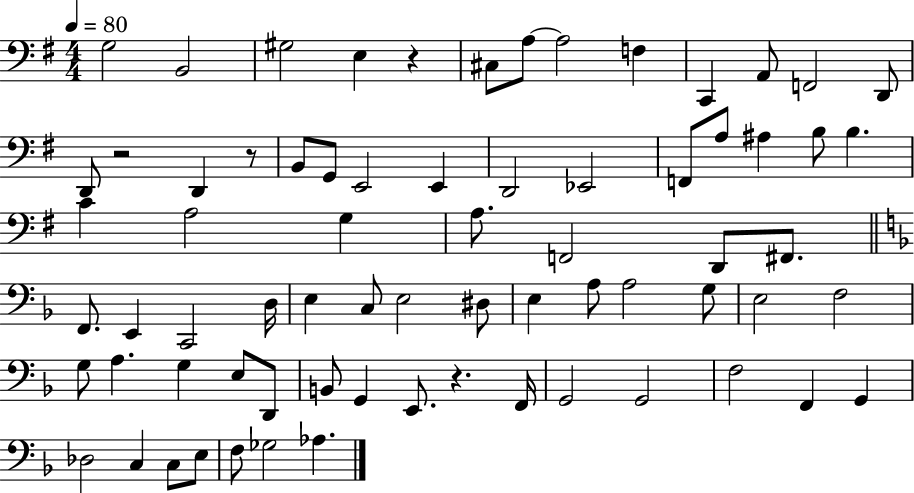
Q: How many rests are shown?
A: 4